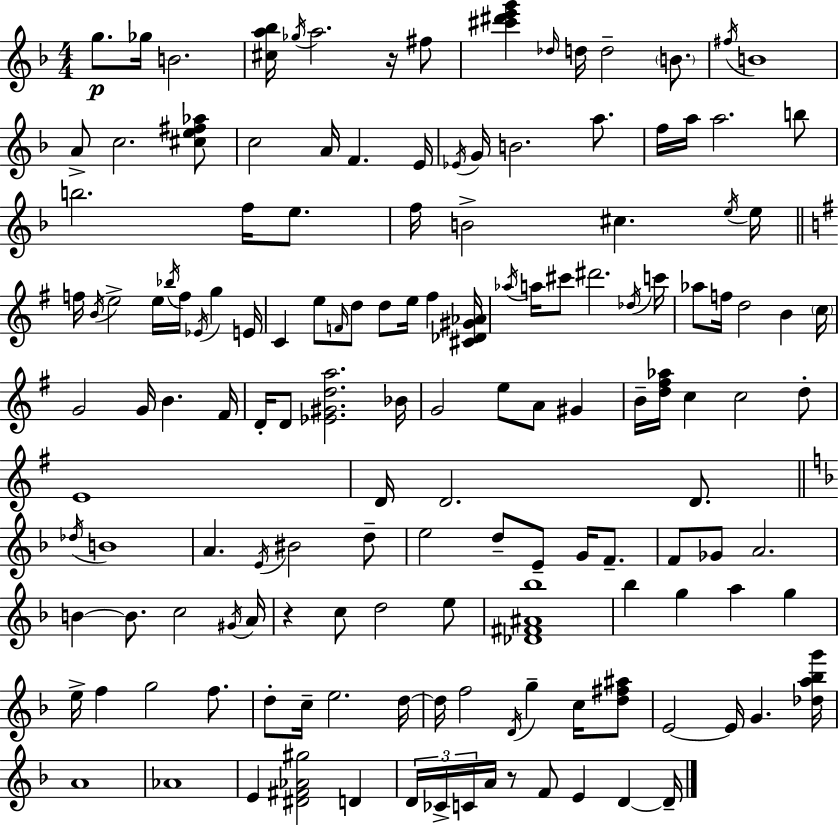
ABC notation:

X:1
T:
M:4/4
L:1/8
K:Dm
!p!g3/2 _g/2 =B6 | [^cab]/2 {/_g/2} a6 z/2 ^f | [^c'^d'e'g']2 {_d/2} =d/2 !tenuto!=d4 =B3/2 | {/^f/2} =B8 |
!accent!A c6 [^ce^f_a] | c4 A/2 F3 E/2 | {/_E/2} G/2 =B6 a3/2 | f/2 a/2 a6 =b |
=b6 f/2 e3/2 | f/2 !accent!=B4 ^c3 {/e/2} e/2 ||
K:Em
=f/2 {/B/2} !accent!e4 e/2 {/_b/2} =f/2 {/_E/2} g2 =E/2 | C2 e {=F/2} d d e/2 ^f2 [^C_D^G_A]/2 | {/_a/2} =a/2 ^c' ^d'6 {/_d/2} =c'/2 | _a =f/2 d4 B2 c/2 |
G4 G/2 B3 F/2 | .D/2 D [_E^Gda]6 _B/2 | G4 e A ^G2 | !tenuto!B/2 [df_a]/2 c2 c4 .d |
E8 | D/2 D6 D3/2 ||
K:F
{/_d/2} =B8 | A3 {/E/2} ^B4 !tenuto!d | e4 !tenuto!d !tenuto!E G/2 !tenuto!F3/2 | F _G A6 |
=B2- =B3/2 c4 {/^G/2} A/2 | z2 c d4 e | [_D^F^Ab]8 | b2 g2 a2 g2 |
!accent!e/2 f2 g4 f3/2 | .d !tenuto!c/2 e6 d/2- | d/2 f4 {/D/2} !tenuto!g2 c/2 [d^f^a] | E4- E/2 G3 [_dabg']/2 |
A8 | _A8 | E2 [^D^F_A^g]4 =D2 | (3D/2 !accent!_C/2 =C/2 A/2 z F E2 D2- !tenuto!D/2 |]